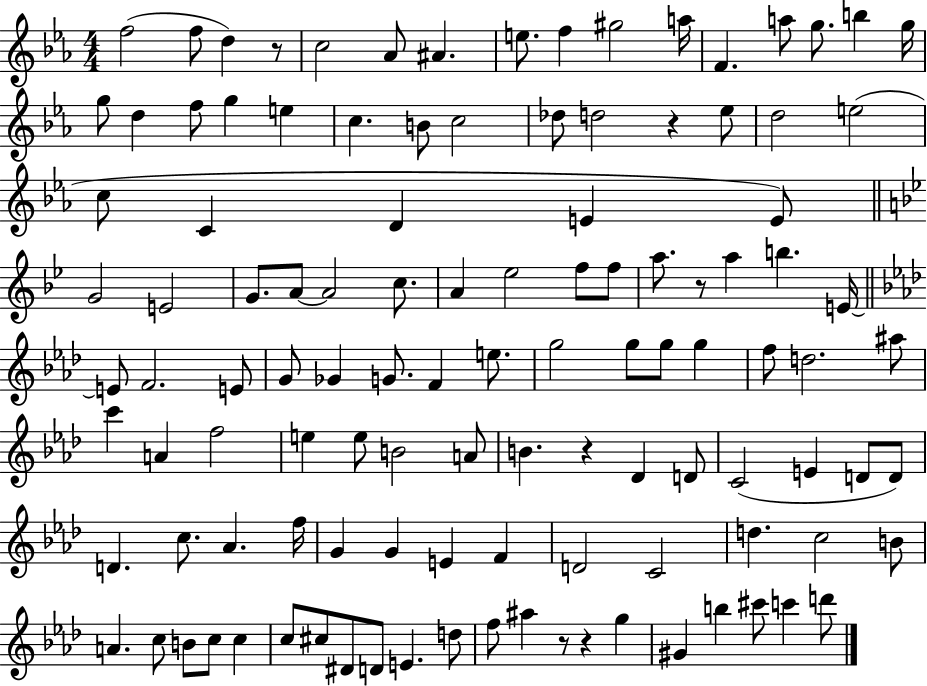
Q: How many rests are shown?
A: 6